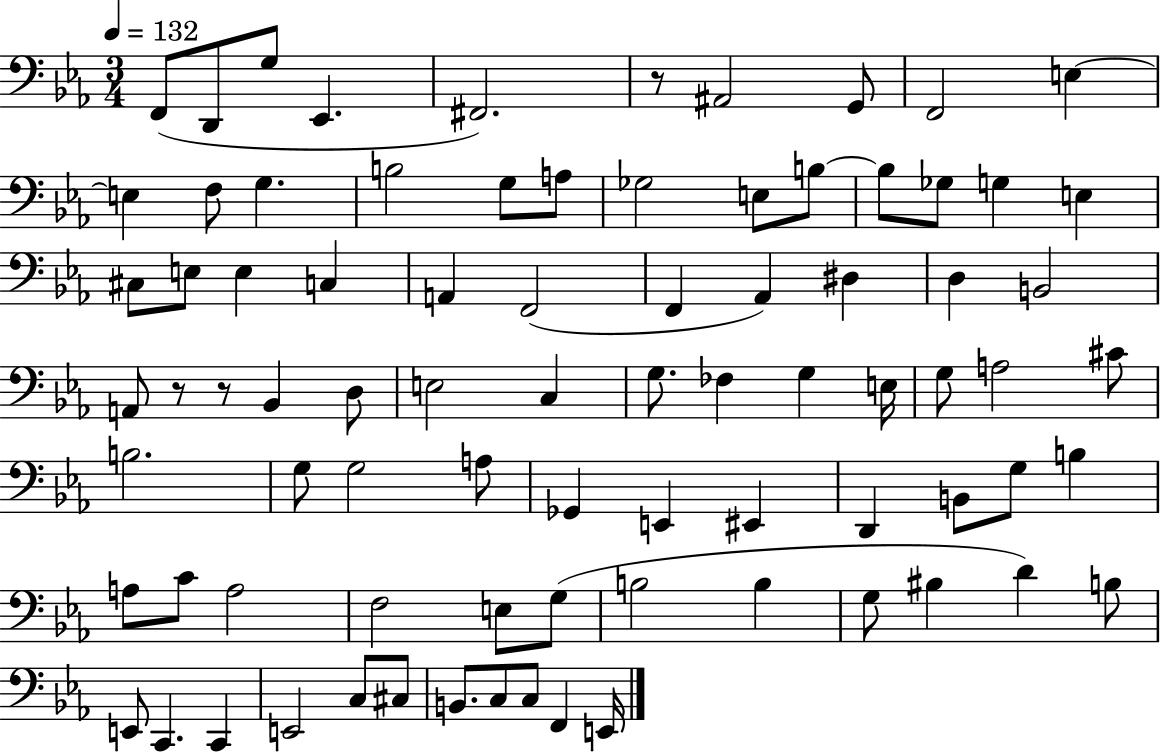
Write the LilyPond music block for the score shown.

{
  \clef bass
  \numericTimeSignature
  \time 3/4
  \key ees \major
  \tempo 4 = 132
  f,8( d,8 g8 ees,4. | fis,2.) | r8 ais,2 g,8 | f,2 e4~ | \break e4 f8 g4. | b2 g8 a8 | ges2 e8 b8~ | b8 ges8 g4 e4 | \break cis8 e8 e4 c4 | a,4 f,2( | f,4 aes,4) dis4 | d4 b,2 | \break a,8 r8 r8 bes,4 d8 | e2 c4 | g8. fes4 g4 e16 | g8 a2 cis'8 | \break b2. | g8 g2 a8 | ges,4 e,4 eis,4 | d,4 b,8 g8 b4 | \break a8 c'8 a2 | f2 e8 g8( | b2 b4 | g8 bis4 d'4) b8 | \break e,8 c,4. c,4 | e,2 c8 cis8 | b,8. c8 c8 f,4 e,16 | \bar "|."
}